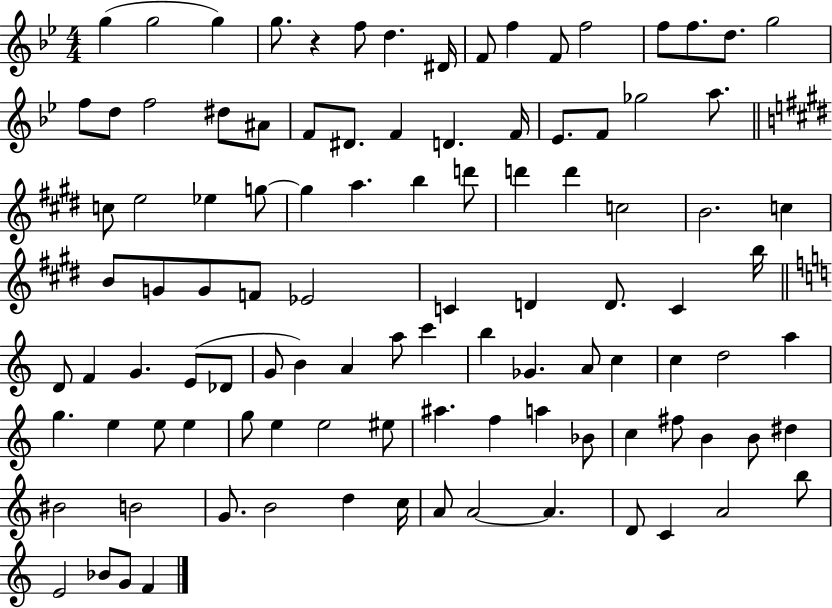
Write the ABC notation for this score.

X:1
T:
M:4/4
L:1/8
K:Bb
(g2 g4 g2) | g3/2 z2 f d3 ^D/2 | F f2 F f4 | f f3/2 d3/2 g4 |
f d f4 ^d ^A | F ^D3/2 F2 =D3 F/2 | E3/2 F _g4 a3/2 ||
K:E
=c e4 _e2 =g- | =g2 a3 b2 =d' | =d'2 =d'2 =c4 | B6 =c2 |
B =G =G =F _E4 | =C2 =D2 =D3/2 =C2 b/2 ||
K:Am
D F2 G3 (E _D | G B2) A2 a c'2 | b2 _G3 A c2 | c2 d4 a2 |
g3 e2 e e2 | g e2 e4 ^e | ^a3 f2 =a2 _B | c2 ^f B2 B ^d2 |
^B4 =B4 | G3/2 B4 d2 c/2 | A A4- A3 | D C2 A4 b |
E4 _B G F2 |]